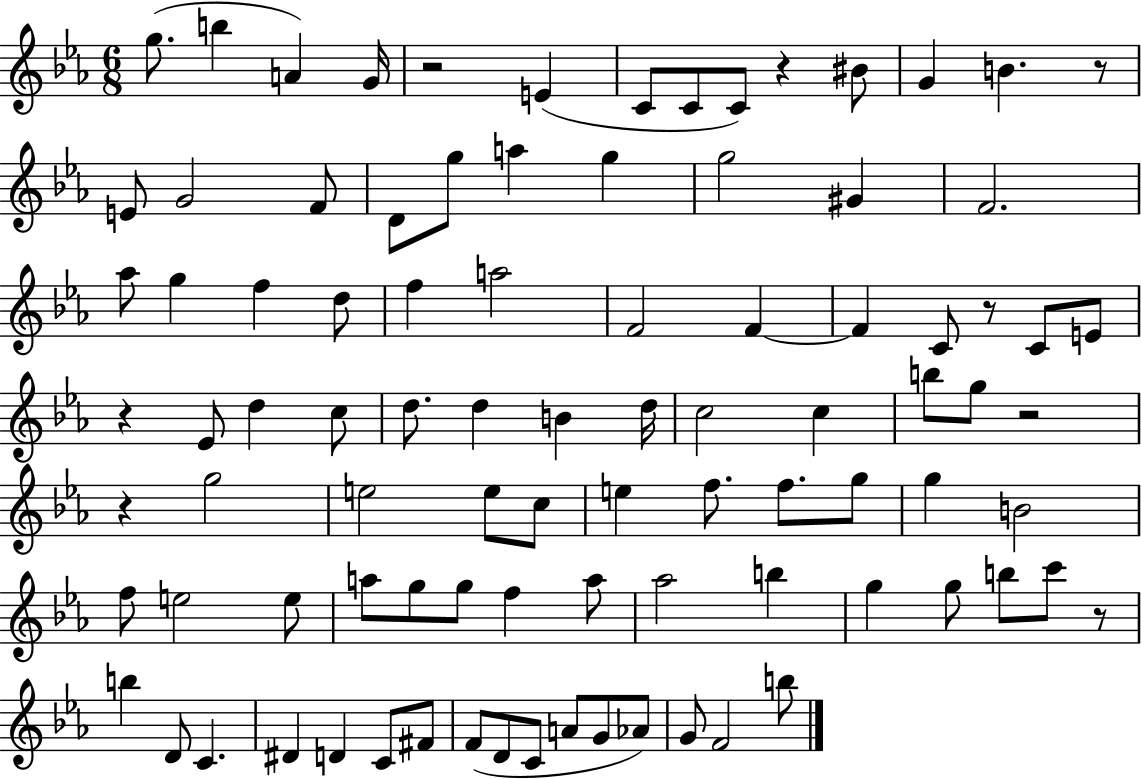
G5/e. B5/q A4/q G4/s R/h E4/q C4/e C4/e C4/e R/q B#4/e G4/q B4/q. R/e E4/e G4/h F4/e D4/e G5/e A5/q G5/q G5/h G#4/q F4/h. Ab5/e G5/q F5/q D5/e F5/q A5/h F4/h F4/q F4/q C4/e R/e C4/e E4/e R/q Eb4/e D5/q C5/e D5/e. D5/q B4/q D5/s C5/h C5/q B5/e G5/e R/h R/q G5/h E5/h E5/e C5/e E5/q F5/e. F5/e. G5/e G5/q B4/h F5/e E5/h E5/e A5/e G5/e G5/e F5/q A5/e Ab5/h B5/q G5/q G5/e B5/e C6/e R/e B5/q D4/e C4/q. D#4/q D4/q C4/e F#4/e F4/e D4/e C4/e A4/e G4/e Ab4/e G4/e F4/h B5/e